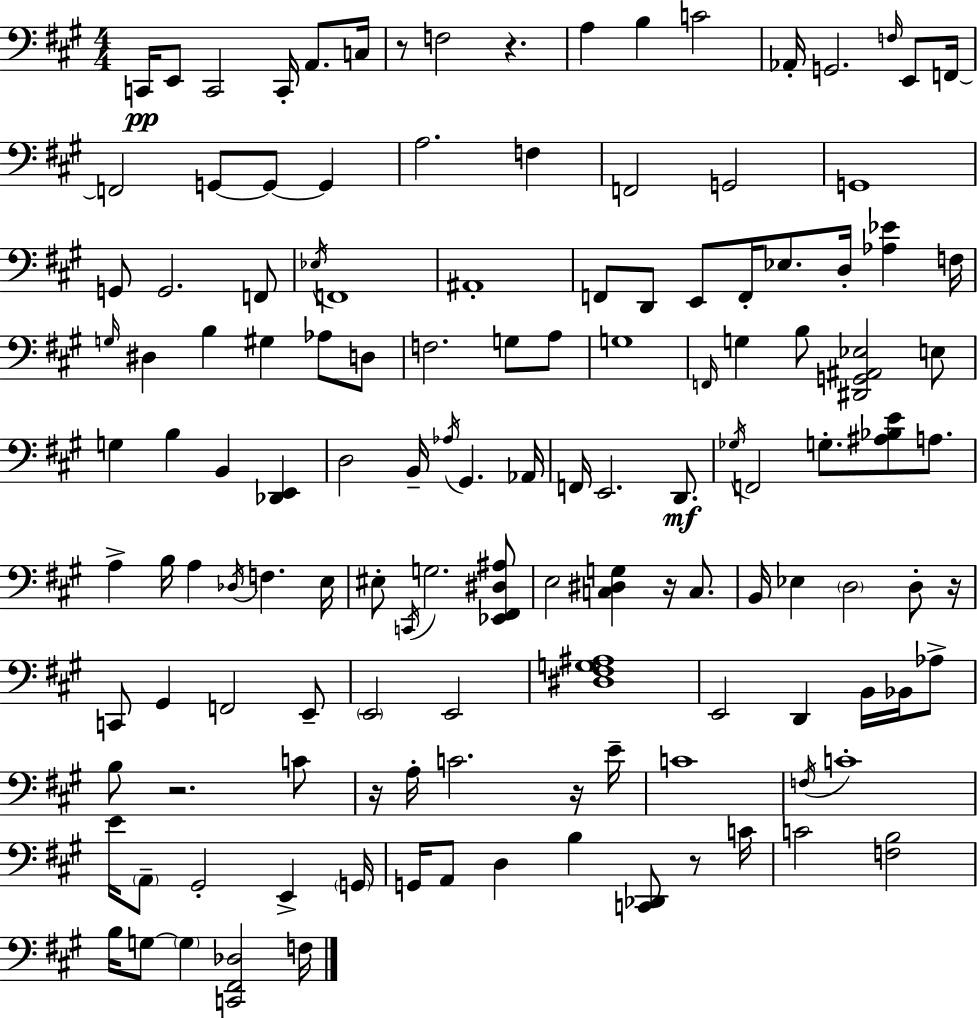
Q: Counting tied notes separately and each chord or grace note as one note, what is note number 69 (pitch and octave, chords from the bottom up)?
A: [A#3,Bb3,E4]